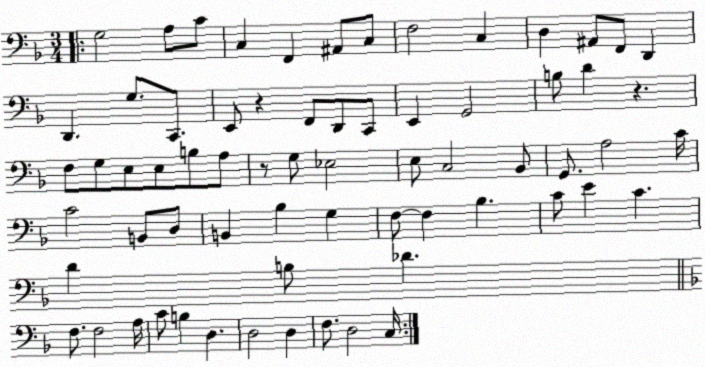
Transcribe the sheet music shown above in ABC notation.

X:1
T:
M:3/4
L:1/8
K:F clef=bass
|: G,4 A, C | C,2 F,,2 ^A,, C, | F,4 C,2 | D,2 ^A,, F,, D,,2 |
D,,3 G,3/2 C,,3/2 | E,, z2 F,, D,, C,, | E,,2 G,,4 | =B, D2 z3 |
F, G, E, E, =B, A, | z G, _E,4 | E, C,4 B,, | G,,3/2 A,4 C/2 |
C4 =B,, D, | =B,,2 _B,2 G,2 | F,- F,2 B,3 | C E2 C3 |
D2 =B, _D3 ||
K:F clef=bass
F,3/2 F,4 A,/2 | C =B,2 D,3 | D,4 D,2 | F,3/2 D,4 C,/2 :|